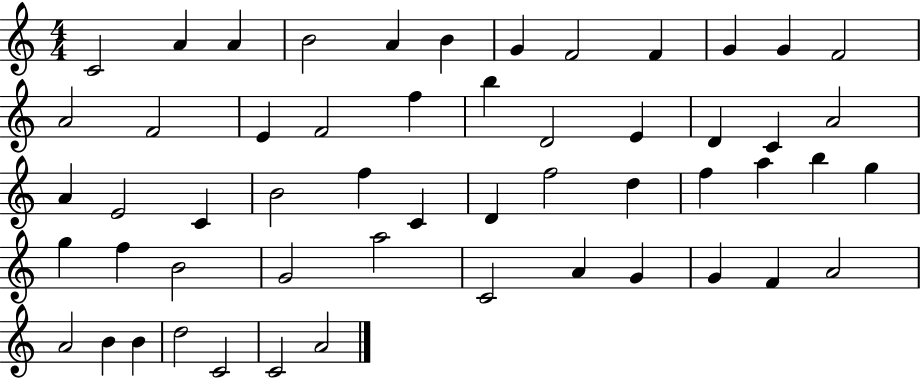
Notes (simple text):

C4/h A4/q A4/q B4/h A4/q B4/q G4/q F4/h F4/q G4/q G4/q F4/h A4/h F4/h E4/q F4/h F5/q B5/q D4/h E4/q D4/q C4/q A4/h A4/q E4/h C4/q B4/h F5/q C4/q D4/q F5/h D5/q F5/q A5/q B5/q G5/q G5/q F5/q B4/h G4/h A5/h C4/h A4/q G4/q G4/q F4/q A4/h A4/h B4/q B4/q D5/h C4/h C4/h A4/h